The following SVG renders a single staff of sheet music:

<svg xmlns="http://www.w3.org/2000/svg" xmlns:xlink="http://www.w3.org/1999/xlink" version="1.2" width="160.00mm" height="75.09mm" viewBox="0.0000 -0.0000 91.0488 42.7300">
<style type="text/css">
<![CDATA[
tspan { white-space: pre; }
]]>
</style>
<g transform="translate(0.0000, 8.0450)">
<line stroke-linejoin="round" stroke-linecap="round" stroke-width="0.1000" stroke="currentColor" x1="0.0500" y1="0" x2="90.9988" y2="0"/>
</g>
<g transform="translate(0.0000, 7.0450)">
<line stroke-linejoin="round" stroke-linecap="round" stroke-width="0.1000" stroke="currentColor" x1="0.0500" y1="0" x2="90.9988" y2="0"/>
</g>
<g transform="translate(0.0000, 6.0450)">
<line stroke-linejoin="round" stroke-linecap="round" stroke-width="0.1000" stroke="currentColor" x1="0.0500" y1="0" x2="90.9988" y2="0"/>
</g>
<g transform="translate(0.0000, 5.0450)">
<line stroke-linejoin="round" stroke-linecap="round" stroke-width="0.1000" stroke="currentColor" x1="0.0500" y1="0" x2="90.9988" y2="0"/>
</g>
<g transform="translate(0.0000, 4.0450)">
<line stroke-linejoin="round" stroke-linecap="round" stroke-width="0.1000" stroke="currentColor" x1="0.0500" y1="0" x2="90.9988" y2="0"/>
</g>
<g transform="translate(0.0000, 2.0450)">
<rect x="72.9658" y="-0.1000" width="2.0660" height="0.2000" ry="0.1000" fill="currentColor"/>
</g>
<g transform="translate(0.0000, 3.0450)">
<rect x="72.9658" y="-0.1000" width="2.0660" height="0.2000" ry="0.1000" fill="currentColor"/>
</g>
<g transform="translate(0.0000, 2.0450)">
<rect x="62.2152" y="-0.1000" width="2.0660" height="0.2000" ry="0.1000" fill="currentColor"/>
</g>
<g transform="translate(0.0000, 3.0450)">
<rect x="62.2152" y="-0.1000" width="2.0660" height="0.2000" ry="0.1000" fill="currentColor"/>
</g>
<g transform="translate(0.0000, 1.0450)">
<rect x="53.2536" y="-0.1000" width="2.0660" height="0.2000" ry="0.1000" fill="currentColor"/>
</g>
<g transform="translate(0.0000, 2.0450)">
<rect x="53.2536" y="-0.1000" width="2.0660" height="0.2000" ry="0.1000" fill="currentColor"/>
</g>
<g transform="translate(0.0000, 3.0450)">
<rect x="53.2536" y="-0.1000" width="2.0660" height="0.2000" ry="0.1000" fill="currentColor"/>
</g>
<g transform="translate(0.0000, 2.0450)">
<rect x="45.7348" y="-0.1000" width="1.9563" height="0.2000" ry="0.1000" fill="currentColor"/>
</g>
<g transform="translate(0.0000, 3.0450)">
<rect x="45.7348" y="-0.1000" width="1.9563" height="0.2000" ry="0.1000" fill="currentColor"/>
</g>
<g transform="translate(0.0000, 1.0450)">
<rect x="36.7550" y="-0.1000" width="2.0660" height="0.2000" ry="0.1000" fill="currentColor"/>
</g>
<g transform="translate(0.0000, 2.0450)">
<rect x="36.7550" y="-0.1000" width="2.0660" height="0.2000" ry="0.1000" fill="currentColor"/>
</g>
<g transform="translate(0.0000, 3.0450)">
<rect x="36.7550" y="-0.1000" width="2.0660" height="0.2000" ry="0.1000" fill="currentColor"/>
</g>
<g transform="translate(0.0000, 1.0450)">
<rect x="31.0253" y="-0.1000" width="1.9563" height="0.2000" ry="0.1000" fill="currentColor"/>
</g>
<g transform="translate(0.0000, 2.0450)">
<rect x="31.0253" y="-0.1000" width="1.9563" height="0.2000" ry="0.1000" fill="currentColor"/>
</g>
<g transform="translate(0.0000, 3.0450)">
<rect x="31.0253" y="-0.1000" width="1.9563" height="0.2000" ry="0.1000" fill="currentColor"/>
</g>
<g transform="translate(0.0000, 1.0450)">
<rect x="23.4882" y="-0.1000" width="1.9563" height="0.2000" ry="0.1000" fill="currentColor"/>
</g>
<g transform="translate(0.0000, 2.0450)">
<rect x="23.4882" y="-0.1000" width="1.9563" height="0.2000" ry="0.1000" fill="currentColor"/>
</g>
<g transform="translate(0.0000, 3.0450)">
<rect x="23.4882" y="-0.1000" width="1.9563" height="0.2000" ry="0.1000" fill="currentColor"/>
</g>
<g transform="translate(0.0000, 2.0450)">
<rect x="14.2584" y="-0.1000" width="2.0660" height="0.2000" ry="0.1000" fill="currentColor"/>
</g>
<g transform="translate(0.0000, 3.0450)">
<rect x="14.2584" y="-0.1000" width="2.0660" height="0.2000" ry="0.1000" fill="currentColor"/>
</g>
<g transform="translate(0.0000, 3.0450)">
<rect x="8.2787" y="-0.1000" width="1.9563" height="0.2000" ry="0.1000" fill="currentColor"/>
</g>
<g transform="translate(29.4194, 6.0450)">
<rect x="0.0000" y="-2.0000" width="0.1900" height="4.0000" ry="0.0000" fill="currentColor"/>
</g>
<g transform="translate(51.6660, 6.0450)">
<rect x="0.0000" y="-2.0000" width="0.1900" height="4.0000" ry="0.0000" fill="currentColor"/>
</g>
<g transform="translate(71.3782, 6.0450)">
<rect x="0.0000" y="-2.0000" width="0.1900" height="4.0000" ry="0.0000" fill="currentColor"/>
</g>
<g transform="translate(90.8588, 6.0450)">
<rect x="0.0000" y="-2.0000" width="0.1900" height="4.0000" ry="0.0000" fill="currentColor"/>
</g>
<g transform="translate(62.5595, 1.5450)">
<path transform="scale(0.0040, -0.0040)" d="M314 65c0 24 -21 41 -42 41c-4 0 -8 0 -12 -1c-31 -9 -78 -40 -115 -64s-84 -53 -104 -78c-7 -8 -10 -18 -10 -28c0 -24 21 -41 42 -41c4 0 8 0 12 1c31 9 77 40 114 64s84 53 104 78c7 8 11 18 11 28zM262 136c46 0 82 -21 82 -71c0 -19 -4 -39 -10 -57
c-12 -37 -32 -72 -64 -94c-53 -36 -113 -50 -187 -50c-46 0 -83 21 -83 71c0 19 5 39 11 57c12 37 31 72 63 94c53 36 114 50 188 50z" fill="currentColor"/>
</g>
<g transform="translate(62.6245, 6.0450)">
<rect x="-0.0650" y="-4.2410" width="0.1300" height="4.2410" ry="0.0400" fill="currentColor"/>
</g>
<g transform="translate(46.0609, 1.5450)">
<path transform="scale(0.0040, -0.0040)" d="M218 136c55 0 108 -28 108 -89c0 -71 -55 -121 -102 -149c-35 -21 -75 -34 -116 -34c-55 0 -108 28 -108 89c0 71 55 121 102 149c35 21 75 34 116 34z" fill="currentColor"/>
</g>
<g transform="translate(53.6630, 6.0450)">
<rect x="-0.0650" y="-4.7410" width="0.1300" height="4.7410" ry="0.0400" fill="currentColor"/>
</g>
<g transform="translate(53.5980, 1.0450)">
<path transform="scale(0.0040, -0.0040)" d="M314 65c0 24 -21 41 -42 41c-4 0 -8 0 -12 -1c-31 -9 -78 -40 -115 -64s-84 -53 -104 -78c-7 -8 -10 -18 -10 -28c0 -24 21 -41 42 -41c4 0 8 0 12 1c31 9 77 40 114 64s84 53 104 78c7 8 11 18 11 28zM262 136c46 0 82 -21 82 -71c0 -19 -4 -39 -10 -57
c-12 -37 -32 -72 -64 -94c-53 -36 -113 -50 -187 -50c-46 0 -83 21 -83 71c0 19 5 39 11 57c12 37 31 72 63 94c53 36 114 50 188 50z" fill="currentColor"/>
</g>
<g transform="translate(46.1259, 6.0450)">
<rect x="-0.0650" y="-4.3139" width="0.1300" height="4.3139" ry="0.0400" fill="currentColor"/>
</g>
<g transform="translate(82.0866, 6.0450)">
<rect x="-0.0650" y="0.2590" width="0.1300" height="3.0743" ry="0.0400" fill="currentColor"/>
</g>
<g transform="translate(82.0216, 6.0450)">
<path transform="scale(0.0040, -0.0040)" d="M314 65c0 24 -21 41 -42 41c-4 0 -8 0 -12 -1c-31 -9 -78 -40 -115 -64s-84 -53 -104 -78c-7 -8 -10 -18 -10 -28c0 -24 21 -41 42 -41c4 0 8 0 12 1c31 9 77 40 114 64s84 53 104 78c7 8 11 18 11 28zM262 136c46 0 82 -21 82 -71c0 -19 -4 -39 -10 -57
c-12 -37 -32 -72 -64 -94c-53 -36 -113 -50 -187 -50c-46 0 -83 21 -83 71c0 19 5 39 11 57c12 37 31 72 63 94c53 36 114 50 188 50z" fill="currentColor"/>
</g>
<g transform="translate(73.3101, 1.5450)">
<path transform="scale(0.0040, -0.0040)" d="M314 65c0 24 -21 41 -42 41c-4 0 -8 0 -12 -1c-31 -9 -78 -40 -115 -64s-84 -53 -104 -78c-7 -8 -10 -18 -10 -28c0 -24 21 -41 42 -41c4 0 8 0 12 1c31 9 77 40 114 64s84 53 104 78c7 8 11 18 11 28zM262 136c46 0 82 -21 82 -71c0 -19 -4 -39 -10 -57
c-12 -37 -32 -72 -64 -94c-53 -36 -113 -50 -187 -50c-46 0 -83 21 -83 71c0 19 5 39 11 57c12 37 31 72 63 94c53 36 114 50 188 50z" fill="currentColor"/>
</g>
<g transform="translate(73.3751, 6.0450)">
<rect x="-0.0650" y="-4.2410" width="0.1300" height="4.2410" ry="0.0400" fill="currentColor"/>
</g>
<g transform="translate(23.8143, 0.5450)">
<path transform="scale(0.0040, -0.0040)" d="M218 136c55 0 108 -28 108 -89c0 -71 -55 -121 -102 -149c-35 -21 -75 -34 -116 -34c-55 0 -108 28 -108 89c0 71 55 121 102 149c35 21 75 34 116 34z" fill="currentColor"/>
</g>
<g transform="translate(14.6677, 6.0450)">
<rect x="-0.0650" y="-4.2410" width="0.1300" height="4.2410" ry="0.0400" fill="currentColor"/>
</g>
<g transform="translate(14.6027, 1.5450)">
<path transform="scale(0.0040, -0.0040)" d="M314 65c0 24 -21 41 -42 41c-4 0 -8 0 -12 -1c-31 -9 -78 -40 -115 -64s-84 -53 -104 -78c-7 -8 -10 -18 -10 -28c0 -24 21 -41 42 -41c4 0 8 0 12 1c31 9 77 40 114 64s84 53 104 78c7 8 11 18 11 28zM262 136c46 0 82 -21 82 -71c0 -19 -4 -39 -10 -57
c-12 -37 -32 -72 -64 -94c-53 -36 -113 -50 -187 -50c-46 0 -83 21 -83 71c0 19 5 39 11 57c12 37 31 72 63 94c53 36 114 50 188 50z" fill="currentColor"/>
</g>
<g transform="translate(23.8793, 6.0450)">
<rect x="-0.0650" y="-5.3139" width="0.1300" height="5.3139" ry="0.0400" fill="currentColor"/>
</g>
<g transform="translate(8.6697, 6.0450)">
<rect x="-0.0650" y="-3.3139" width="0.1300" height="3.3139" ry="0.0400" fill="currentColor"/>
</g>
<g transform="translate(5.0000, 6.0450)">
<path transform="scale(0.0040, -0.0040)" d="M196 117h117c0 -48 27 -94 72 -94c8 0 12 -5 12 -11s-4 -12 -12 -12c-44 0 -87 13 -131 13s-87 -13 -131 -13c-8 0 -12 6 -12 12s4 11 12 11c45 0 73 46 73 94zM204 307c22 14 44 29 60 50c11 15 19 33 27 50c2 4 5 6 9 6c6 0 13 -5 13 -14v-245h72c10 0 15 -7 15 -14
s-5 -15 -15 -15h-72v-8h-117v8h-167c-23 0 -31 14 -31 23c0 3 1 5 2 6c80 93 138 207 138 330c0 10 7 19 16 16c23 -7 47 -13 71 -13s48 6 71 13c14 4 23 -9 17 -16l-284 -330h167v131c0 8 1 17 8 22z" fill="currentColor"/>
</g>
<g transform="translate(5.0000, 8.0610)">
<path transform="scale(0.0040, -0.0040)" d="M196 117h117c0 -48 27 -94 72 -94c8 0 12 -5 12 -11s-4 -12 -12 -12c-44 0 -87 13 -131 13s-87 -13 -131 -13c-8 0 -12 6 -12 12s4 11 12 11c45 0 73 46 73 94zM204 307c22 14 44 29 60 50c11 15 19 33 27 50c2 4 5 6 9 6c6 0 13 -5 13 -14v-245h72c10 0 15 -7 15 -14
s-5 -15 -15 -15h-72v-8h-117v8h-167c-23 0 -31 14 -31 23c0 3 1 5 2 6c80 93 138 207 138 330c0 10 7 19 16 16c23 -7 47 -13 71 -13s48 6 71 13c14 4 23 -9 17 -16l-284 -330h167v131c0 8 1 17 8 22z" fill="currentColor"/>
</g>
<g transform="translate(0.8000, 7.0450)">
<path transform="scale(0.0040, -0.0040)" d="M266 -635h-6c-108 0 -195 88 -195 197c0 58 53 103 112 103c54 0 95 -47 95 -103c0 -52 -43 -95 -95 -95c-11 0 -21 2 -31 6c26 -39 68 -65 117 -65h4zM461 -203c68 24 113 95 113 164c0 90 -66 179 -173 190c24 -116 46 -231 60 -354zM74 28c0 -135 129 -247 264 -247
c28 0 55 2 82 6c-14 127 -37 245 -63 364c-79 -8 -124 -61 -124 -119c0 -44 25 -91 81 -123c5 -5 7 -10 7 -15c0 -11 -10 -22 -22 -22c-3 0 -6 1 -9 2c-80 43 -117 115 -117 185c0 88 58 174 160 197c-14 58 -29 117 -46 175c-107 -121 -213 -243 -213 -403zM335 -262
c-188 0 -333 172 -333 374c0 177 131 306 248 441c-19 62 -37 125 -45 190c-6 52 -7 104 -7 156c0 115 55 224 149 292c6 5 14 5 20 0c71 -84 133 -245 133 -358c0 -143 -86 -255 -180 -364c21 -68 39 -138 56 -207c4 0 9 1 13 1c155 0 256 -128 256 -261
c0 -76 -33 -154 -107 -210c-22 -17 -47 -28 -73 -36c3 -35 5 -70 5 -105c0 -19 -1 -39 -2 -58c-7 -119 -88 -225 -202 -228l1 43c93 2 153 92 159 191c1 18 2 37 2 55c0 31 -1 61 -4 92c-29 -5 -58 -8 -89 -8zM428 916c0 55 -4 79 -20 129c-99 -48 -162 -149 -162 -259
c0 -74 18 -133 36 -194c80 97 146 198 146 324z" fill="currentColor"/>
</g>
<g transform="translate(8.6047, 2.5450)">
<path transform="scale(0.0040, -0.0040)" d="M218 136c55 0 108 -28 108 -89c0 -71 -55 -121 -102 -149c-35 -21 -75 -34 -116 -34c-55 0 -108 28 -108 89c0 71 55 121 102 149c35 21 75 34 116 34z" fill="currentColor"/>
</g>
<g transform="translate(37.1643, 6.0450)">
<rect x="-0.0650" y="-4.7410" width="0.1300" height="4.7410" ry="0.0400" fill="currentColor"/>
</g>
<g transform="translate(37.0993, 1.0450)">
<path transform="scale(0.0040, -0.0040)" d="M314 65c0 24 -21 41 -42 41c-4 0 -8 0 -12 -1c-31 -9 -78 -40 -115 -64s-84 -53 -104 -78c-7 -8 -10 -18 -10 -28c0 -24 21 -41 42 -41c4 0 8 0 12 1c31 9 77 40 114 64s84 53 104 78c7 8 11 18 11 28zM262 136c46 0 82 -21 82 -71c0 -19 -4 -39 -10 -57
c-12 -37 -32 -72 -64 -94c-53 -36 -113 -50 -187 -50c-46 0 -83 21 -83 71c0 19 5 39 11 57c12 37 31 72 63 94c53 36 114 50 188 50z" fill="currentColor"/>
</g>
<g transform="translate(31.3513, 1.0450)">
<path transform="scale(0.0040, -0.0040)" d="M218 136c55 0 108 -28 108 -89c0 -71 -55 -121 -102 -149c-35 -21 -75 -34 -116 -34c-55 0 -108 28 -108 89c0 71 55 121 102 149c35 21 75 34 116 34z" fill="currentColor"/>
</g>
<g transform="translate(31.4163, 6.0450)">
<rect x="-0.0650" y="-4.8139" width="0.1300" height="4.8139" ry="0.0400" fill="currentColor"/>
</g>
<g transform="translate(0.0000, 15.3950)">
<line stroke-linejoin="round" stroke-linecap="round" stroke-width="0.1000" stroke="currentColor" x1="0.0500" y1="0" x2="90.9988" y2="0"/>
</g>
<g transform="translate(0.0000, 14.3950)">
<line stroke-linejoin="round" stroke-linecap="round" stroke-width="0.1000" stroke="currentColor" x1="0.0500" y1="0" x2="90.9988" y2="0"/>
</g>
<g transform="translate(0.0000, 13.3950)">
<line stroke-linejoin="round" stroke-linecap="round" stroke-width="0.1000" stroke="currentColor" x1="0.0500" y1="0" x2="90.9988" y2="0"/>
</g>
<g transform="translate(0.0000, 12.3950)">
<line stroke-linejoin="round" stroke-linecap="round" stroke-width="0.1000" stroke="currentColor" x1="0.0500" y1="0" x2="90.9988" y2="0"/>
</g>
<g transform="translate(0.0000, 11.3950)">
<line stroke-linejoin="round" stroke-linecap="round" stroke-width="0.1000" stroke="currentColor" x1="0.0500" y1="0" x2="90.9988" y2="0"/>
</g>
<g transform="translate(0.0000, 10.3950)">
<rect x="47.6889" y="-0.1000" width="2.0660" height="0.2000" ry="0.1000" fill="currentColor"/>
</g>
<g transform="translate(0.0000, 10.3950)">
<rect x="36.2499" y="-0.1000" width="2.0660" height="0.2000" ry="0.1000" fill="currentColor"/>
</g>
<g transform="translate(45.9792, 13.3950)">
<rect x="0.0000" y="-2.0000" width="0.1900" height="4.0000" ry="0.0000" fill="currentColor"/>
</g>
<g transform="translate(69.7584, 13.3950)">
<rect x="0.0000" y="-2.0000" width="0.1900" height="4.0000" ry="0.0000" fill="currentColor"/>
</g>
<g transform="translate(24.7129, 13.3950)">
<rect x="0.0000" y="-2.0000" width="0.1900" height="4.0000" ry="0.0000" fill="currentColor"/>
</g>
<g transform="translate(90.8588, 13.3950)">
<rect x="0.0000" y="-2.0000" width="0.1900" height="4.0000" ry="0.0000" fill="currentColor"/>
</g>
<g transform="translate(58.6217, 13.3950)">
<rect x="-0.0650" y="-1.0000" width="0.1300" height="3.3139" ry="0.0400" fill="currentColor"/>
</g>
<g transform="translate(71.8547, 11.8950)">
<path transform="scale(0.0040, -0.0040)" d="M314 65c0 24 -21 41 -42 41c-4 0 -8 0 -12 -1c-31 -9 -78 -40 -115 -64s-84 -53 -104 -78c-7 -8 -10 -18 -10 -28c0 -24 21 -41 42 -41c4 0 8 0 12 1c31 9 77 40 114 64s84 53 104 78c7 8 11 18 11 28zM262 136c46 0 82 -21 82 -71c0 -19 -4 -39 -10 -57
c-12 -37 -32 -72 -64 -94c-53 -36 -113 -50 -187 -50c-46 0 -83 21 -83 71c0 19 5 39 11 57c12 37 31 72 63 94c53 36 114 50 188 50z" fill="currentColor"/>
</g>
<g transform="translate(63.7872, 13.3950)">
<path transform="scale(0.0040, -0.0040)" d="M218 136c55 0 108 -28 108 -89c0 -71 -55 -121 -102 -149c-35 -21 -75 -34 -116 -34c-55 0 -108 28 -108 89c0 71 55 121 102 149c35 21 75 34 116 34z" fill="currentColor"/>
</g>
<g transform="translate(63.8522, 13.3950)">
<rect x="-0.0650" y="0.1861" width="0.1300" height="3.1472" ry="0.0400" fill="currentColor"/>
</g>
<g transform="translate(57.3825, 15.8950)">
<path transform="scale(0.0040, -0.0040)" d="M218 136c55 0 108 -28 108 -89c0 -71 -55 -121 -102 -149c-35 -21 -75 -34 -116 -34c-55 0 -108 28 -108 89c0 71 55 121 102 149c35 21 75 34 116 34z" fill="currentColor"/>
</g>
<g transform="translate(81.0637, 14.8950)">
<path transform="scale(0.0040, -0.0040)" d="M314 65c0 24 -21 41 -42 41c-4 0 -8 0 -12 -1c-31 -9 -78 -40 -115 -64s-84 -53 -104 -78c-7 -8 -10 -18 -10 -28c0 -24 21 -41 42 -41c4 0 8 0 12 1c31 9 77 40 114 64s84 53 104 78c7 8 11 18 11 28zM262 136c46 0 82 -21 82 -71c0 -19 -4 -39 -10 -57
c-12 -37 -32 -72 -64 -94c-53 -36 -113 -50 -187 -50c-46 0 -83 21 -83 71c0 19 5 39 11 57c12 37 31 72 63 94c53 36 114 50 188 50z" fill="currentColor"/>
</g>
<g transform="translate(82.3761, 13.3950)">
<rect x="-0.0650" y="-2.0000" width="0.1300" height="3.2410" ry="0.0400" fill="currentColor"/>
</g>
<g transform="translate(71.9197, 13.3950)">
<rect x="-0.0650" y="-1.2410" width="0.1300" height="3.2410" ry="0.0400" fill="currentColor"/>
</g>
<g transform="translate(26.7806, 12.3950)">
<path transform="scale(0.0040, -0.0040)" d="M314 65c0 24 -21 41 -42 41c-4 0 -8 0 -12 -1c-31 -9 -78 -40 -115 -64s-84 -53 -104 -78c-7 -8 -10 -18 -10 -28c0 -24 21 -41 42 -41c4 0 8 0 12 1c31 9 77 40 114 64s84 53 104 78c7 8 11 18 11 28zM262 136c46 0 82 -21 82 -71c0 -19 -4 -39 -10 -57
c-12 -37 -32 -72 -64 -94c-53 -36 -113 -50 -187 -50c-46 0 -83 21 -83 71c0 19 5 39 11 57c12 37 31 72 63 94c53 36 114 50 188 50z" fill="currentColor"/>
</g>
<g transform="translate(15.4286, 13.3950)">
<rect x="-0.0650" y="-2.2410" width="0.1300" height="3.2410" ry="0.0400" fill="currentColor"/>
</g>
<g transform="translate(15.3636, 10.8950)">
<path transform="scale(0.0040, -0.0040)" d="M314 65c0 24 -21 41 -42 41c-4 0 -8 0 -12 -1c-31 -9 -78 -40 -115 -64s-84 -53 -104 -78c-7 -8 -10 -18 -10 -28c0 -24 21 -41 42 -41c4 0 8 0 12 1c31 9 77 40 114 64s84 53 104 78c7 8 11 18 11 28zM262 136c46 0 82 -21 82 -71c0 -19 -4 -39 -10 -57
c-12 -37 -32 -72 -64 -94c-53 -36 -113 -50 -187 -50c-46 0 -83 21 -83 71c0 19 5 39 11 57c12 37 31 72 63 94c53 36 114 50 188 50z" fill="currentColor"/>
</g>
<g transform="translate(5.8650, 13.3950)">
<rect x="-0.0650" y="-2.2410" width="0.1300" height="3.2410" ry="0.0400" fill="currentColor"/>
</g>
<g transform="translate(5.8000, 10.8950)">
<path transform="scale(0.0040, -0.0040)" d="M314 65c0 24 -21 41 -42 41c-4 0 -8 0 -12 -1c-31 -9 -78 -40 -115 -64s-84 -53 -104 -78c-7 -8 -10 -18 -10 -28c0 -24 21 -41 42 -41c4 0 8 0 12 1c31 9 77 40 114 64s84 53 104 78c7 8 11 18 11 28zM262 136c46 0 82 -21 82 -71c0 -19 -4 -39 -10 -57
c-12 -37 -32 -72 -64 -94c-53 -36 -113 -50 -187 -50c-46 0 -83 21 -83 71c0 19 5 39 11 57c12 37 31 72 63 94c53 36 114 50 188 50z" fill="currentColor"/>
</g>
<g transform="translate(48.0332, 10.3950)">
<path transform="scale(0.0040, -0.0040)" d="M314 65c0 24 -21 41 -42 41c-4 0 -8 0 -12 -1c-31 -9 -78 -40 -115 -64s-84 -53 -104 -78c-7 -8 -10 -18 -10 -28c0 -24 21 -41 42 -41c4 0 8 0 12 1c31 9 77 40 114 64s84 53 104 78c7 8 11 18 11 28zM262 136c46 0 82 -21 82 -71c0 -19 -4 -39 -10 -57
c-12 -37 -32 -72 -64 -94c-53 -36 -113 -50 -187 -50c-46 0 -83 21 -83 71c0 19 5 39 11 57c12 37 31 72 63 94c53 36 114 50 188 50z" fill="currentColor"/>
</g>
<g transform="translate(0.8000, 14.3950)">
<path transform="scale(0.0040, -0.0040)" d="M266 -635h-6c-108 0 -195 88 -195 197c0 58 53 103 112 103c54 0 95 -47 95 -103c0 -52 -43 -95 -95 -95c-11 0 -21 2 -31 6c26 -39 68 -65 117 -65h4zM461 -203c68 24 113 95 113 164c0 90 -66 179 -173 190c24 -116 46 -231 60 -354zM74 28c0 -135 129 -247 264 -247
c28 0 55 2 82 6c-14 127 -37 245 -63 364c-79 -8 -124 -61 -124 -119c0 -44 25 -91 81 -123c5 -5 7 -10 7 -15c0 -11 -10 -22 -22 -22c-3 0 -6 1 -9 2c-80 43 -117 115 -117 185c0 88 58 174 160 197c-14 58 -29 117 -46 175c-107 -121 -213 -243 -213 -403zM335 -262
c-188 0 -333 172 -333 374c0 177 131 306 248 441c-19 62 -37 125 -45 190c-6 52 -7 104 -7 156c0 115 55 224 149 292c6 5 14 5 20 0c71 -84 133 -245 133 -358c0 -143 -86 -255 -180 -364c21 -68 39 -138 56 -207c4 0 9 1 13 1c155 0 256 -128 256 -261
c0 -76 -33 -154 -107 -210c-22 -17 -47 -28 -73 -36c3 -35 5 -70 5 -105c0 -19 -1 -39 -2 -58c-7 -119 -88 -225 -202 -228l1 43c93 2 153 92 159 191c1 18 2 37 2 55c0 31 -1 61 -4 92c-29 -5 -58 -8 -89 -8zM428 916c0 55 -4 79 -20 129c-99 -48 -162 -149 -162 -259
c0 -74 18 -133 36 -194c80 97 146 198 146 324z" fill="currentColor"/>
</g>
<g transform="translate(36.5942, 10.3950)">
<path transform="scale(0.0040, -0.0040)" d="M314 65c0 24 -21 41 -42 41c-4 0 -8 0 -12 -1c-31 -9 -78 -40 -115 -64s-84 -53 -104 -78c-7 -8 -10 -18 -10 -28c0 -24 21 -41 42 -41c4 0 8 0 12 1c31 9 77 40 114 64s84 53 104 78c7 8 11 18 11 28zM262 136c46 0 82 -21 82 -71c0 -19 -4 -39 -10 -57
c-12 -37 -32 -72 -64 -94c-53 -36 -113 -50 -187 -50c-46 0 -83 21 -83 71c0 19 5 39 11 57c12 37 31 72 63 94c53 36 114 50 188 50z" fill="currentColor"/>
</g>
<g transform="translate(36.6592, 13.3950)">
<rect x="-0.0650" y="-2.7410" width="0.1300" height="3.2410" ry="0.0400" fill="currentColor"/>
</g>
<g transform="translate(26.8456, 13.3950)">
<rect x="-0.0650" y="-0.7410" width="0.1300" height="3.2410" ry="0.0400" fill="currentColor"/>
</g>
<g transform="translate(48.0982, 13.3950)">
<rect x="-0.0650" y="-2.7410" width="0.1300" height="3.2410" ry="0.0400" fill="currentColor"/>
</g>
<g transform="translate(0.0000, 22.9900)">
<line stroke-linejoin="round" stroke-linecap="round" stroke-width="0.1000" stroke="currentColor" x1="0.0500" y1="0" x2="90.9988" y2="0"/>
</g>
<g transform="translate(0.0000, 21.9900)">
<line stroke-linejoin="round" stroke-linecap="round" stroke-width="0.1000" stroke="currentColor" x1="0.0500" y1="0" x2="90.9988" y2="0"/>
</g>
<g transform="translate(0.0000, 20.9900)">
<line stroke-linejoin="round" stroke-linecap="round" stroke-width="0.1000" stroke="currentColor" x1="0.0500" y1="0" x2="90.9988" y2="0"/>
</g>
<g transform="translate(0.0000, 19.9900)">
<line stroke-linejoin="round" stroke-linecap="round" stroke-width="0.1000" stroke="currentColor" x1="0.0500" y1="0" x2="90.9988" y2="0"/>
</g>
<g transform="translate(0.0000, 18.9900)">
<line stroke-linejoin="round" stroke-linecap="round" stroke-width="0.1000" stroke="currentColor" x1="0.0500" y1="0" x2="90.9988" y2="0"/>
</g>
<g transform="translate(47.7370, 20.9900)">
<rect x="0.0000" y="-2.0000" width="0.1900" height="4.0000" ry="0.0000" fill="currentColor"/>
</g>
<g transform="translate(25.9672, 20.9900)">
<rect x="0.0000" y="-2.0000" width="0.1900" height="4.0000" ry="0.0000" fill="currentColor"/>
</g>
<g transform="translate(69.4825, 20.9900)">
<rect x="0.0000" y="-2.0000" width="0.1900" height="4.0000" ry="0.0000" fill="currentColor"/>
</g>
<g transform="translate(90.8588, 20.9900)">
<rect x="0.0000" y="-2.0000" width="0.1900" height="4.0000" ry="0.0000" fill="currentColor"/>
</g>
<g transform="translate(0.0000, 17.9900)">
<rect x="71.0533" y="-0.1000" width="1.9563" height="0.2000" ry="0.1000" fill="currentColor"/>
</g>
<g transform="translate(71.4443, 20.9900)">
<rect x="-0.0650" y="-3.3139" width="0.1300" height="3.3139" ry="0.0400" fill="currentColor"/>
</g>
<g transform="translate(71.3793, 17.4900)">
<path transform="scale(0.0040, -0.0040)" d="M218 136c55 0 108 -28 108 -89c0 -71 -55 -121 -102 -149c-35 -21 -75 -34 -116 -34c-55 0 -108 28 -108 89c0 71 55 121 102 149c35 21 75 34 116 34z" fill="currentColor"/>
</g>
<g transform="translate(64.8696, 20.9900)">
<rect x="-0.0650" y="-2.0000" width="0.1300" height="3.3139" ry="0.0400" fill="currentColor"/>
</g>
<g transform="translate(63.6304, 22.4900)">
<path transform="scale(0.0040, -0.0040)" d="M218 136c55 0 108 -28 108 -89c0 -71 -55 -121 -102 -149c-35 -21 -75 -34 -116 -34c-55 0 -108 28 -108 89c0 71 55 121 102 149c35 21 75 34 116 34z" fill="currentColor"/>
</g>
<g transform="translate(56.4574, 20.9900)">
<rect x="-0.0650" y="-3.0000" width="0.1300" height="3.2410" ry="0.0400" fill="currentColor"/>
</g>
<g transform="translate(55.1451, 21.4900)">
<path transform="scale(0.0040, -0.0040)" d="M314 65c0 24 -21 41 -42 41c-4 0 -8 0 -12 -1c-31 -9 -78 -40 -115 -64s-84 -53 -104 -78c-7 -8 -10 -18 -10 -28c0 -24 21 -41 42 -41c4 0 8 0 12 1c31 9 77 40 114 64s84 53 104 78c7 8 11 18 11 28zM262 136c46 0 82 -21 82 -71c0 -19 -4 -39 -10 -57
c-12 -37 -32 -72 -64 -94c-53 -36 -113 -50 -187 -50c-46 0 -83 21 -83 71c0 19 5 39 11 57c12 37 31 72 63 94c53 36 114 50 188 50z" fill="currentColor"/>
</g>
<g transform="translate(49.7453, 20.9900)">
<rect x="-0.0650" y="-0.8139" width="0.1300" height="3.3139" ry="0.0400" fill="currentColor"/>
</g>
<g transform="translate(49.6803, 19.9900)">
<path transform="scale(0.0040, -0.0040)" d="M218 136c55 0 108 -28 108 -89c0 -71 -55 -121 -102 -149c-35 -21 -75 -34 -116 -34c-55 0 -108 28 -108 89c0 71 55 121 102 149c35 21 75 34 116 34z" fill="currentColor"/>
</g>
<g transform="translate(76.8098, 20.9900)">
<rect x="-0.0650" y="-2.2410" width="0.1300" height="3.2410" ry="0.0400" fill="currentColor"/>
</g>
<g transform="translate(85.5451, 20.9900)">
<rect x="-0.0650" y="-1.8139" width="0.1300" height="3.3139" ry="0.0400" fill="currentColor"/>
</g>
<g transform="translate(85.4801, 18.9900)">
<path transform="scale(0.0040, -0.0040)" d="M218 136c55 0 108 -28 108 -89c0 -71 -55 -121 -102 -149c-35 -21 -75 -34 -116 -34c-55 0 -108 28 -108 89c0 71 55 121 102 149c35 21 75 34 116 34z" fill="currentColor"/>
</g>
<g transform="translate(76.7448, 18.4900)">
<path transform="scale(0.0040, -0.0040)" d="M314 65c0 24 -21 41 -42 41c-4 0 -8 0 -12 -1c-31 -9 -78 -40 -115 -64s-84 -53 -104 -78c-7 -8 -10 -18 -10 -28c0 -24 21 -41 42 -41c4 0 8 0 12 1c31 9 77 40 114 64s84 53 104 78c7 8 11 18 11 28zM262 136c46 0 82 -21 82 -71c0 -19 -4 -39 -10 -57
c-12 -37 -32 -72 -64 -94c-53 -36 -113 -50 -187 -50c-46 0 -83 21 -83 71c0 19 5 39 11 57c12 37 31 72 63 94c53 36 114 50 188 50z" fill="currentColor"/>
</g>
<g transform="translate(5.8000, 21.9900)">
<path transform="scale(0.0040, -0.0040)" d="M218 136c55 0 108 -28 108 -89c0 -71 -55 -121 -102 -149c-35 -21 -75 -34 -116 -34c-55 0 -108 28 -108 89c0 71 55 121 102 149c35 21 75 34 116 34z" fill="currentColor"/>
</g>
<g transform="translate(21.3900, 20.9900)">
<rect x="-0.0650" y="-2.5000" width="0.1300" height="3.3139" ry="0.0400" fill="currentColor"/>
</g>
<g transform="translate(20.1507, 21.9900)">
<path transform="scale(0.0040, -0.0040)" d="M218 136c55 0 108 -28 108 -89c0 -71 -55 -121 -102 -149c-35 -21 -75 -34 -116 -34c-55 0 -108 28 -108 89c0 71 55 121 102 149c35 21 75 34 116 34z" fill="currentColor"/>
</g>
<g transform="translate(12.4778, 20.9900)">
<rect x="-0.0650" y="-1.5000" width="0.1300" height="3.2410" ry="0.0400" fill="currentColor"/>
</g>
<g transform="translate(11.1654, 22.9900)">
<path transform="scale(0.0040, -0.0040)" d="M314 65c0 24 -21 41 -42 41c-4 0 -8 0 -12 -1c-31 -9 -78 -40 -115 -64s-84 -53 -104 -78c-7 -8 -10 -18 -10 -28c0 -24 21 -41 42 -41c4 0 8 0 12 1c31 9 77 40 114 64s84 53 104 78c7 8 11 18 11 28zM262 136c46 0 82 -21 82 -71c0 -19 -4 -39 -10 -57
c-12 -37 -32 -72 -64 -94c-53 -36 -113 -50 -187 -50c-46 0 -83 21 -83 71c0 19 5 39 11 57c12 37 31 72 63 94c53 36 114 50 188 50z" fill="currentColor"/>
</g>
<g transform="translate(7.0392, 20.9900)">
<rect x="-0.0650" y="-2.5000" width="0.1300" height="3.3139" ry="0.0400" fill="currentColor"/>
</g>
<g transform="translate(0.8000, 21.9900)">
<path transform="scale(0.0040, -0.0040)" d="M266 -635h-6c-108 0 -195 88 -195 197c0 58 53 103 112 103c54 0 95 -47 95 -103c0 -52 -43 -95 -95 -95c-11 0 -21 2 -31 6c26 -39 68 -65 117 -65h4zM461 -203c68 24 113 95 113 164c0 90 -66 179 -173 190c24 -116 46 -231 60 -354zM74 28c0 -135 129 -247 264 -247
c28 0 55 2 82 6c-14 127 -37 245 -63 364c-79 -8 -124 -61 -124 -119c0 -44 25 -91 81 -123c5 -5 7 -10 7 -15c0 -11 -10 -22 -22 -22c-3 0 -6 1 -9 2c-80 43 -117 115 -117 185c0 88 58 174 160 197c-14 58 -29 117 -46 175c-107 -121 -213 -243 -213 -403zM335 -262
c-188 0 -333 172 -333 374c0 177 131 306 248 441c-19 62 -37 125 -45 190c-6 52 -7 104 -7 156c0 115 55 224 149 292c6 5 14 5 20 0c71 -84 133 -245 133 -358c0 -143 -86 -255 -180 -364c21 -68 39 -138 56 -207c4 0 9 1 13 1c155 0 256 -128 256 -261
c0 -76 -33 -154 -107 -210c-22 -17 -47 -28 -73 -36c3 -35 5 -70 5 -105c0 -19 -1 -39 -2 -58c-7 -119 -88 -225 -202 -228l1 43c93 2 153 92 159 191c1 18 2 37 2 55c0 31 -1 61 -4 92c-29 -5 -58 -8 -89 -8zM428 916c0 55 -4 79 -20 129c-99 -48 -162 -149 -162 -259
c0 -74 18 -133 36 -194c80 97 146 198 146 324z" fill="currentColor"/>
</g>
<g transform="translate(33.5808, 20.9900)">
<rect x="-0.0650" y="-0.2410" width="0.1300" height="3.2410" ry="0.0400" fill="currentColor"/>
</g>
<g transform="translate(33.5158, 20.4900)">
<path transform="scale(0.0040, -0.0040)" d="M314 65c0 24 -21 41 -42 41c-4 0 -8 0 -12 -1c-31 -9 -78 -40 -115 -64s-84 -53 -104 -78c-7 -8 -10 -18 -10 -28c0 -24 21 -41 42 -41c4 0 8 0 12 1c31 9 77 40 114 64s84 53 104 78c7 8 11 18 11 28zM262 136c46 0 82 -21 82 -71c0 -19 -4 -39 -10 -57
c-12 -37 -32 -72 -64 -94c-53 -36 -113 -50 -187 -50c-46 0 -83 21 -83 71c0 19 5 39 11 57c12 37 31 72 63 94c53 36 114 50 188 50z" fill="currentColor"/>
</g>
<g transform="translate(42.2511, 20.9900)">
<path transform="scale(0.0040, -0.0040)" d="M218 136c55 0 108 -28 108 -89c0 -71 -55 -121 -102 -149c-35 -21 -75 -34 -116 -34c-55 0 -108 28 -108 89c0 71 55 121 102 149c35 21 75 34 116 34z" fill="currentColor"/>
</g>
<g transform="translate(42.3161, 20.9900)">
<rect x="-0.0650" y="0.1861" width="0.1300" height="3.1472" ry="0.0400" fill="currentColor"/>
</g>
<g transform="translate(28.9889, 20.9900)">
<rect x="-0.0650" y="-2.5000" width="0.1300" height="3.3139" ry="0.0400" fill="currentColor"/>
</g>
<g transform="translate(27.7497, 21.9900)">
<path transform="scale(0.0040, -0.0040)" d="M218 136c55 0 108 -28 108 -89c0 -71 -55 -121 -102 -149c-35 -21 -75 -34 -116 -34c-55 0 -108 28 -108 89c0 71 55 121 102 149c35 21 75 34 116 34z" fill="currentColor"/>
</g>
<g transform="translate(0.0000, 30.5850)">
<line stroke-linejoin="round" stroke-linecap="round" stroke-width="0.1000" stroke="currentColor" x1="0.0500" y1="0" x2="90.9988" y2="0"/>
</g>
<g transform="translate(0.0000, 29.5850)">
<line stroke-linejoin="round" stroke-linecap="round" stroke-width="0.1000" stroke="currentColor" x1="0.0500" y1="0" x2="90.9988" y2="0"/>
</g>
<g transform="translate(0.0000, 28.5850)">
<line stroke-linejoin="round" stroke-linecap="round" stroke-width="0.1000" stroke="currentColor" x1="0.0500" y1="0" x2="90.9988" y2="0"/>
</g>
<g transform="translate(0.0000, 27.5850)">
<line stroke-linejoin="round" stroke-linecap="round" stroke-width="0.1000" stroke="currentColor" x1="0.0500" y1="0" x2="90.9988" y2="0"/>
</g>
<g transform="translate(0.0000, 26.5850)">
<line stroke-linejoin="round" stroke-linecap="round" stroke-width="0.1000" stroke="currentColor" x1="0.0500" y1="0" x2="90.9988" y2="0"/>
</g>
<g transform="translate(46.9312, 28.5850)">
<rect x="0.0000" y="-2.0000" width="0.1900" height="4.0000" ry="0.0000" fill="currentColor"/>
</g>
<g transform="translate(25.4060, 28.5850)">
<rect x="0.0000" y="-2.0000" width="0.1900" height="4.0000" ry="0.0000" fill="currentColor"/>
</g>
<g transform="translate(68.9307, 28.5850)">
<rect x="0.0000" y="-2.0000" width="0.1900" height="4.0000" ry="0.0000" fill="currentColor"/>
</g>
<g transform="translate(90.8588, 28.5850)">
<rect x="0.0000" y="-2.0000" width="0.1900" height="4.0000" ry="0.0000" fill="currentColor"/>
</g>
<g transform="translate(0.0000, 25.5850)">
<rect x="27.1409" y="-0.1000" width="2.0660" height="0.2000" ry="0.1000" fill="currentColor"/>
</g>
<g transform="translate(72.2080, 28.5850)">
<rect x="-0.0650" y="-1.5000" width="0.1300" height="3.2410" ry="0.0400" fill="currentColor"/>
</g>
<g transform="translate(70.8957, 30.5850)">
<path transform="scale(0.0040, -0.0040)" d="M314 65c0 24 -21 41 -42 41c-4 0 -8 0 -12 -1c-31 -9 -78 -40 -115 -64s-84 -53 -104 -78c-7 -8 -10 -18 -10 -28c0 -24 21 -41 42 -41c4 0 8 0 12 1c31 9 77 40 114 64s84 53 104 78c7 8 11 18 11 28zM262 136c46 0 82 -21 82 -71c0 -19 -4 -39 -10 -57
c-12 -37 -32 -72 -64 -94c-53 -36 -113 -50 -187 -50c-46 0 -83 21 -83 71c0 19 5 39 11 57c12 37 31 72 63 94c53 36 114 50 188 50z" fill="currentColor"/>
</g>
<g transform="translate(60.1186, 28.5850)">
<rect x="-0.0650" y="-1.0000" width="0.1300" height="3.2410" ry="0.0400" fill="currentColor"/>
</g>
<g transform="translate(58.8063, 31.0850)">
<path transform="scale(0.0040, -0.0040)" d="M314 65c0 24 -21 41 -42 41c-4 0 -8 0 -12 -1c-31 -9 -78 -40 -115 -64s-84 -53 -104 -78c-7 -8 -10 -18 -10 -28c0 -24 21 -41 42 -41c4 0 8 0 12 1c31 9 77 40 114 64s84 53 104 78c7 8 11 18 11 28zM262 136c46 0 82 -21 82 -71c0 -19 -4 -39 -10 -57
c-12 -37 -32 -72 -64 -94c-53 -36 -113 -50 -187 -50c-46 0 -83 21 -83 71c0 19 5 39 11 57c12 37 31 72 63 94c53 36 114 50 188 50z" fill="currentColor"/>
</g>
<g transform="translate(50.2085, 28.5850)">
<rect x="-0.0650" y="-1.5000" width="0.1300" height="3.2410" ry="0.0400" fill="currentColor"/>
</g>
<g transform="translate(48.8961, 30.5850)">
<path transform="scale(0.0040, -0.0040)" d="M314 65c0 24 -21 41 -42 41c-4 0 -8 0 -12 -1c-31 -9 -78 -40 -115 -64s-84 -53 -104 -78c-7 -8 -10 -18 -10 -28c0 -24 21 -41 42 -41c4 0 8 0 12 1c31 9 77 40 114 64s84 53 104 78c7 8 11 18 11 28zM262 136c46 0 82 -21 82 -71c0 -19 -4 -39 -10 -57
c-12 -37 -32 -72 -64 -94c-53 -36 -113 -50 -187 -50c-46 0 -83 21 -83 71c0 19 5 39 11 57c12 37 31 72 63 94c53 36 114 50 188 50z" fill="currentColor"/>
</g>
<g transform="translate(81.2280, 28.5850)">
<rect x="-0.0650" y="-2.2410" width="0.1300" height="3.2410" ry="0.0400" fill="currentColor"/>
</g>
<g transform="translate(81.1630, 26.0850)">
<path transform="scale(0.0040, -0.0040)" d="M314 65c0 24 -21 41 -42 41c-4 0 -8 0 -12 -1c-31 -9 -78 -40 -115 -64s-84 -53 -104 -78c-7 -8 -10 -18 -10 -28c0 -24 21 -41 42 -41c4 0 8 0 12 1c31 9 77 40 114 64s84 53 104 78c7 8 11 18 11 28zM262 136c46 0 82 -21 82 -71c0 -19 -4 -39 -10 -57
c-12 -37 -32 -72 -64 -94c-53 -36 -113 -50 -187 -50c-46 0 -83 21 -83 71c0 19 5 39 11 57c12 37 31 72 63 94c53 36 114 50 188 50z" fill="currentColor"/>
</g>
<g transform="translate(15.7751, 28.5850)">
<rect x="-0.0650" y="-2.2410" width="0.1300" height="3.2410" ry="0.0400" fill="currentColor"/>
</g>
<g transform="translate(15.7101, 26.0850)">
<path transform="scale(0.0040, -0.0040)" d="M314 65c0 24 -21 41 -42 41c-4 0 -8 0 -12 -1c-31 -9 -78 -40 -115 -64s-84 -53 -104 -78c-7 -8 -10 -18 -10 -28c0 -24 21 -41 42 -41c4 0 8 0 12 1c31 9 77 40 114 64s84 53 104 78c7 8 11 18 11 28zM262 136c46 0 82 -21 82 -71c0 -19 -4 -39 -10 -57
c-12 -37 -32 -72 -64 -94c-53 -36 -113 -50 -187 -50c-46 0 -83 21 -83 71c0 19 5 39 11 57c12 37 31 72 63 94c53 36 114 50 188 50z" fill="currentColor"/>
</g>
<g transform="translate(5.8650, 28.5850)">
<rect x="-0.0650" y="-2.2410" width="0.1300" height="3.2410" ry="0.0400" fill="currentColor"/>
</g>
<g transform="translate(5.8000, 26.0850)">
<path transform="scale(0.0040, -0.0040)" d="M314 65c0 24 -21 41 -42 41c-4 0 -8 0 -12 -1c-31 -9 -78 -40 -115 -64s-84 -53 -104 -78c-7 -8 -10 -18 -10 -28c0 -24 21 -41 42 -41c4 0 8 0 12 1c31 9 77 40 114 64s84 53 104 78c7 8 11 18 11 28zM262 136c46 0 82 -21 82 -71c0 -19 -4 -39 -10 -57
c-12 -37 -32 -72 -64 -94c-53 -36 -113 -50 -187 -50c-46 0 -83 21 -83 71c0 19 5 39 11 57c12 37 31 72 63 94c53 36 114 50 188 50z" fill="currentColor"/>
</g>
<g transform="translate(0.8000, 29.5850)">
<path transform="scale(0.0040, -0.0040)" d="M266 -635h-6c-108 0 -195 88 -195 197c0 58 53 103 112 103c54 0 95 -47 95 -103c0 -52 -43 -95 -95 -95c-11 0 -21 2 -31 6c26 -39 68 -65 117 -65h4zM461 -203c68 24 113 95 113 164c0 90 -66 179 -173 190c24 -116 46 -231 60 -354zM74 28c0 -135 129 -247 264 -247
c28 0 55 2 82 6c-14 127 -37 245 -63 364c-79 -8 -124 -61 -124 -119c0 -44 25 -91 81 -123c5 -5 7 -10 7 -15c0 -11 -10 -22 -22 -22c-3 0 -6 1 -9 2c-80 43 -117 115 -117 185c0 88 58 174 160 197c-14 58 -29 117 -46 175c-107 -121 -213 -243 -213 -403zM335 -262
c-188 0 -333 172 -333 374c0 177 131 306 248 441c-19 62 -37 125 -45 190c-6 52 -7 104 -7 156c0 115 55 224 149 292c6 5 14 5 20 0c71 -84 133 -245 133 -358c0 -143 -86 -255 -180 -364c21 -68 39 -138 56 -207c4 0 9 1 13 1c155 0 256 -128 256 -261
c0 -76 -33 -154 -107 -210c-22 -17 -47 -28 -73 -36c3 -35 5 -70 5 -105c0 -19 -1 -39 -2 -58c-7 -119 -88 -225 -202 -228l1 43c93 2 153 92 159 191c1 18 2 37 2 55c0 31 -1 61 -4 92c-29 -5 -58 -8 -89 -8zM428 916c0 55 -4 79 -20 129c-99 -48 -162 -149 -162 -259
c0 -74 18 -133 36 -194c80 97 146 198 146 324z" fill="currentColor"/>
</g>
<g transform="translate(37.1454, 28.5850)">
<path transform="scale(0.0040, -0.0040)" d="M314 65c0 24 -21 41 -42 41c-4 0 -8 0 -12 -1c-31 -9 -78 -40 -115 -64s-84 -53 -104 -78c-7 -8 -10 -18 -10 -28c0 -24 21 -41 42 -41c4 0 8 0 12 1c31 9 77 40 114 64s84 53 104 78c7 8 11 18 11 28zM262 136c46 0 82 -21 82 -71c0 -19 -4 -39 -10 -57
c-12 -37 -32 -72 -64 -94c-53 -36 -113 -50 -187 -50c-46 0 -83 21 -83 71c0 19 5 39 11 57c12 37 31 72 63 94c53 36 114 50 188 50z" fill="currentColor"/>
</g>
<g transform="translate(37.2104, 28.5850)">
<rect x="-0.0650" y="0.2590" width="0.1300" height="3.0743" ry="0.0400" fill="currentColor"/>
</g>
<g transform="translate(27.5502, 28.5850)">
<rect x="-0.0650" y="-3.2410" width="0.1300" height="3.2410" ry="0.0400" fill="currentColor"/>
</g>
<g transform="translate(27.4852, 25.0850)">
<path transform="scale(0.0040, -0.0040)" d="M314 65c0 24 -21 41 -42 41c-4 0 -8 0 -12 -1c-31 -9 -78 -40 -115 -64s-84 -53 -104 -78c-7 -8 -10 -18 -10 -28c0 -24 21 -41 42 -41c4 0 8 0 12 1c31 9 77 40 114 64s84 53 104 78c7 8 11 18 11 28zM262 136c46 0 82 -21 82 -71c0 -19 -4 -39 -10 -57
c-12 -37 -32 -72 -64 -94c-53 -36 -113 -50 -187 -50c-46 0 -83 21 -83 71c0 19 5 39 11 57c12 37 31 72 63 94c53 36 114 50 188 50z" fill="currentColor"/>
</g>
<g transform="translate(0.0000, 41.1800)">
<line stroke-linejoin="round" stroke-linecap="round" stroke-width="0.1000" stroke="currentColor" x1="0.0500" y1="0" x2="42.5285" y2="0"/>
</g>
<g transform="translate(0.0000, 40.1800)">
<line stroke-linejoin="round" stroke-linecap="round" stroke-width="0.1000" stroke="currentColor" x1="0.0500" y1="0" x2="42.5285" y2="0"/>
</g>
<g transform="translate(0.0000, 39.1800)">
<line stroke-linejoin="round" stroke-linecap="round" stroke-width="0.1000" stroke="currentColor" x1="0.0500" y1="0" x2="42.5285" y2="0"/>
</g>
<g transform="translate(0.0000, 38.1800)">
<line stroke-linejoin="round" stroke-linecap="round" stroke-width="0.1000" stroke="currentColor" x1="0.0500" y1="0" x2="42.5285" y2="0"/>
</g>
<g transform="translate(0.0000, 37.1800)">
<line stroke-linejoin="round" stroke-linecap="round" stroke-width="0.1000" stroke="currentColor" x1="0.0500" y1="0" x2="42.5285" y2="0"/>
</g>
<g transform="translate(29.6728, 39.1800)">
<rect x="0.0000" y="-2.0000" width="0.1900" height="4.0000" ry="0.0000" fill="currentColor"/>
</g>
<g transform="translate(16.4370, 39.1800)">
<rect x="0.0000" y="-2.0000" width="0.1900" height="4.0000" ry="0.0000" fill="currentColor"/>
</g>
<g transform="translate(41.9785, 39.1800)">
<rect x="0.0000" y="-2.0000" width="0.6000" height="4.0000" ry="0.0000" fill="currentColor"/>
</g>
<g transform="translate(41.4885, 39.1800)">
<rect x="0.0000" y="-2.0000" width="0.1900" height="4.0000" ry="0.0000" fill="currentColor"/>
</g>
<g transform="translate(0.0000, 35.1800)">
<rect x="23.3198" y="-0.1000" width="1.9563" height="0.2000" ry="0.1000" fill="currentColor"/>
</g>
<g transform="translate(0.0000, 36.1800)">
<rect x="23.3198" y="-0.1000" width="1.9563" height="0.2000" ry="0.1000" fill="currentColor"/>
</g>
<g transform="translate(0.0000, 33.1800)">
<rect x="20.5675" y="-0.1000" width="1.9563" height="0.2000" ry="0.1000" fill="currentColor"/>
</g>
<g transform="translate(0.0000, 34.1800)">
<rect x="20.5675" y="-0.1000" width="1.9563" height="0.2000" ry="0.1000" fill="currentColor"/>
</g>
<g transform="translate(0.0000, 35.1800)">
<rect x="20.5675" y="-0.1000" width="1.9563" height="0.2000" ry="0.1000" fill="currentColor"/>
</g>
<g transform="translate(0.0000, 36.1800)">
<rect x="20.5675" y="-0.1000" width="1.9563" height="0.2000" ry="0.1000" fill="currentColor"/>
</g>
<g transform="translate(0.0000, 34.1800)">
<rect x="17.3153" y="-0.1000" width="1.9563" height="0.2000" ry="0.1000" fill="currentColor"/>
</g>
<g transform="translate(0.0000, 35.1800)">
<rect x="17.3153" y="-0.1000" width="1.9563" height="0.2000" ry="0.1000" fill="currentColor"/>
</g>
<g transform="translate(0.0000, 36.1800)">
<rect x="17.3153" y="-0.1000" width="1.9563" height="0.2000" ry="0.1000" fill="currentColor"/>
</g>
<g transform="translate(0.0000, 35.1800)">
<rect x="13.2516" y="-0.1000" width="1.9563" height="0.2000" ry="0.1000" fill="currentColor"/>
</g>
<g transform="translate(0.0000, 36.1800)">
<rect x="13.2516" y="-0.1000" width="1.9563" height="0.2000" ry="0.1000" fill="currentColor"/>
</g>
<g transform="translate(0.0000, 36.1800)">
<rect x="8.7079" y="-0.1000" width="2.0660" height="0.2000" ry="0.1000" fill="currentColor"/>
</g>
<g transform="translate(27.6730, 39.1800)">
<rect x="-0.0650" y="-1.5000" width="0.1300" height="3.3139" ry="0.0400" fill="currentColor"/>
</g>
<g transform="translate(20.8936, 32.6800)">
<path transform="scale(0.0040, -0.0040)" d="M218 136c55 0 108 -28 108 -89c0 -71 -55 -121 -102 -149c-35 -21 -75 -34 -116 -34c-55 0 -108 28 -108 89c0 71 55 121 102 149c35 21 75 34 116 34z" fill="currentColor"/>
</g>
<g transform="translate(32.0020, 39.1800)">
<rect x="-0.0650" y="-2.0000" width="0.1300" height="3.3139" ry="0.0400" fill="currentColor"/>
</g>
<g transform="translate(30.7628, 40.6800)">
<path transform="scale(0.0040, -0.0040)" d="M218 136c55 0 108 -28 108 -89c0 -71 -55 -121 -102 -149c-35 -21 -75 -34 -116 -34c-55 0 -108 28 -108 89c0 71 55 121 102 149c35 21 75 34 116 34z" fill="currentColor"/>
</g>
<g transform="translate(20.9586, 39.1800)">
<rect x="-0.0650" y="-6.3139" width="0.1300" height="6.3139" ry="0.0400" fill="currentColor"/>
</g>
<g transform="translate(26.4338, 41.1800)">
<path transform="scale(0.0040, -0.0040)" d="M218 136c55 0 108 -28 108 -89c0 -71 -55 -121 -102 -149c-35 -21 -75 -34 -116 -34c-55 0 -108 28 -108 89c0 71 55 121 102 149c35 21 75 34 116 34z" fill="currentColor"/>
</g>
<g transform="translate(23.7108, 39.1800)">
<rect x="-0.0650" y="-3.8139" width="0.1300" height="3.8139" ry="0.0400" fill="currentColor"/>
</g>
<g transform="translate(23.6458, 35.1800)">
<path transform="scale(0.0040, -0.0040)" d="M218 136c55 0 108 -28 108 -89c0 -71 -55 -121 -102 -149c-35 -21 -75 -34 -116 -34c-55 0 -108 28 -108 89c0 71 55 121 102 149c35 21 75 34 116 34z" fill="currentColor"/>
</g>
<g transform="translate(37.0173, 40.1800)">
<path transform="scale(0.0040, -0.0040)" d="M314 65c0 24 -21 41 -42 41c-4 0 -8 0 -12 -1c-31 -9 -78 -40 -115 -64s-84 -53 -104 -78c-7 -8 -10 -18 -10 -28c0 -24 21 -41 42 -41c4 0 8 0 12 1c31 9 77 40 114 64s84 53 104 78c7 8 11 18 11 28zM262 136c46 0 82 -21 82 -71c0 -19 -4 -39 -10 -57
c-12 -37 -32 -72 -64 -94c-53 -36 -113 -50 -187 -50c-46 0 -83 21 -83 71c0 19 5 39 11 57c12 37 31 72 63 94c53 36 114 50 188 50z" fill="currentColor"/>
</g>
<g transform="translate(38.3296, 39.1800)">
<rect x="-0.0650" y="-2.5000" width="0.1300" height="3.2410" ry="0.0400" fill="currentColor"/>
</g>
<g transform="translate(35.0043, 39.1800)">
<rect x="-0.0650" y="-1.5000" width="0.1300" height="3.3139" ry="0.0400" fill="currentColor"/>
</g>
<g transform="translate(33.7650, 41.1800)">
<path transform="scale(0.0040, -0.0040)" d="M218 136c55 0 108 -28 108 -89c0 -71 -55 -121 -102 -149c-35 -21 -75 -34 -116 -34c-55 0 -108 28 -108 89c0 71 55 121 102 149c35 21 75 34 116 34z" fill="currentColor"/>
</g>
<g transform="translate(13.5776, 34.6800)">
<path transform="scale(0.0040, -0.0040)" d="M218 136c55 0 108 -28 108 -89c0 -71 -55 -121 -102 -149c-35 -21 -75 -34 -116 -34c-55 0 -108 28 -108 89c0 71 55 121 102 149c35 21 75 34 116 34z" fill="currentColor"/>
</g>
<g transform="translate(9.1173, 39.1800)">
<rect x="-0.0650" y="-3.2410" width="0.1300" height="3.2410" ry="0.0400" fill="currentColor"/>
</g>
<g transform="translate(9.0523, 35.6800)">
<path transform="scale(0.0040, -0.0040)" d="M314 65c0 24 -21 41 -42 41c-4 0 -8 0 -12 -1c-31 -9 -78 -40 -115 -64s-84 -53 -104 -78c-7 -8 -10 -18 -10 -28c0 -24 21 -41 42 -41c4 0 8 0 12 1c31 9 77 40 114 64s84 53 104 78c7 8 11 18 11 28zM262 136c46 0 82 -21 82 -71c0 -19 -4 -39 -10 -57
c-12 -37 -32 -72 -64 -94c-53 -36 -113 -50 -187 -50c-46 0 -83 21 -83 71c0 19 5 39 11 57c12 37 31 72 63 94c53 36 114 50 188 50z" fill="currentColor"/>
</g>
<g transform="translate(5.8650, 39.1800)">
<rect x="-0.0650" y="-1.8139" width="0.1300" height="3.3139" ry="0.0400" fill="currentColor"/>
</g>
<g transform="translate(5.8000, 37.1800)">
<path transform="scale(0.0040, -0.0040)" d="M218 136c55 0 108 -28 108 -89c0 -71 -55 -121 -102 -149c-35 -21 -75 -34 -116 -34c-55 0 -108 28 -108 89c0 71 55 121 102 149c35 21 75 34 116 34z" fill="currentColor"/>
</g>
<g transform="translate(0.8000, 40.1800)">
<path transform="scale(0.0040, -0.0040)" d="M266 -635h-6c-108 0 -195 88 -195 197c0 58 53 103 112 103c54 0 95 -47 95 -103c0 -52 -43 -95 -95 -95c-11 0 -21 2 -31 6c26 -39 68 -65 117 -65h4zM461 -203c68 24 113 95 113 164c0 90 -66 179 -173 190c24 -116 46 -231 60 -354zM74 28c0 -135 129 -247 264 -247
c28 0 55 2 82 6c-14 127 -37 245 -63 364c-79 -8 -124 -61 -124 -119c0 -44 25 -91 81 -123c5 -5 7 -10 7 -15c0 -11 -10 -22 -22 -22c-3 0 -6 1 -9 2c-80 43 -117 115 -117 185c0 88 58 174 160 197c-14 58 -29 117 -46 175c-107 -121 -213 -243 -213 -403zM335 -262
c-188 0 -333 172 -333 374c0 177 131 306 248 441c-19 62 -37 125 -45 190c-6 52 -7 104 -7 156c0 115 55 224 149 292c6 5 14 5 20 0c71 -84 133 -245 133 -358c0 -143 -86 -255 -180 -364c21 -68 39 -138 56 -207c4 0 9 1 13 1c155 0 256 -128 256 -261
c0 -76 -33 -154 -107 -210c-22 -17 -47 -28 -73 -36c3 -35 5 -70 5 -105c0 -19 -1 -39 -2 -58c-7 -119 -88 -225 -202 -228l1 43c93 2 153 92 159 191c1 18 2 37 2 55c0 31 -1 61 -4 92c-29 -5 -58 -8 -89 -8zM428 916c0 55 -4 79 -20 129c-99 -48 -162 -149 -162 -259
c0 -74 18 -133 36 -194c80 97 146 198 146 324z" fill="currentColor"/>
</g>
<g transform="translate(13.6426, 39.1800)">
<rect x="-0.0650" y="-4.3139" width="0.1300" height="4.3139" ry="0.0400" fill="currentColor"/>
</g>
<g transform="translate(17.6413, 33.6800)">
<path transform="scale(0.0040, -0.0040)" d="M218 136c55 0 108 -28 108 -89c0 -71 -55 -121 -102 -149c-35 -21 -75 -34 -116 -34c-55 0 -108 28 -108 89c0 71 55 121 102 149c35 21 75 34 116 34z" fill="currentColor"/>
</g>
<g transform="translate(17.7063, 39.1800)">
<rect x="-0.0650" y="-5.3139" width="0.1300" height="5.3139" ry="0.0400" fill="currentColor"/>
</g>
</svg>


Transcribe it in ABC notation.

X:1
T:
M:4/4
L:1/8
K:C
b2 d'4 f'2 | e'2 e'4 d'2 | e'4 d'4 | d'4 B4 |
g4 g4 | d4 a4 | a4 D2 B2 | e4 F4 |
G2 E4 G2 | G2 c4 B2 | d2 A4 F2 | b2 g4 f2 |
g4 g4 | b4 B4 | E4 D4 | E4 g4 |
f2 b4 d'2 | f'2 a'2 c'2 E2 | F2 E2 G4 |]